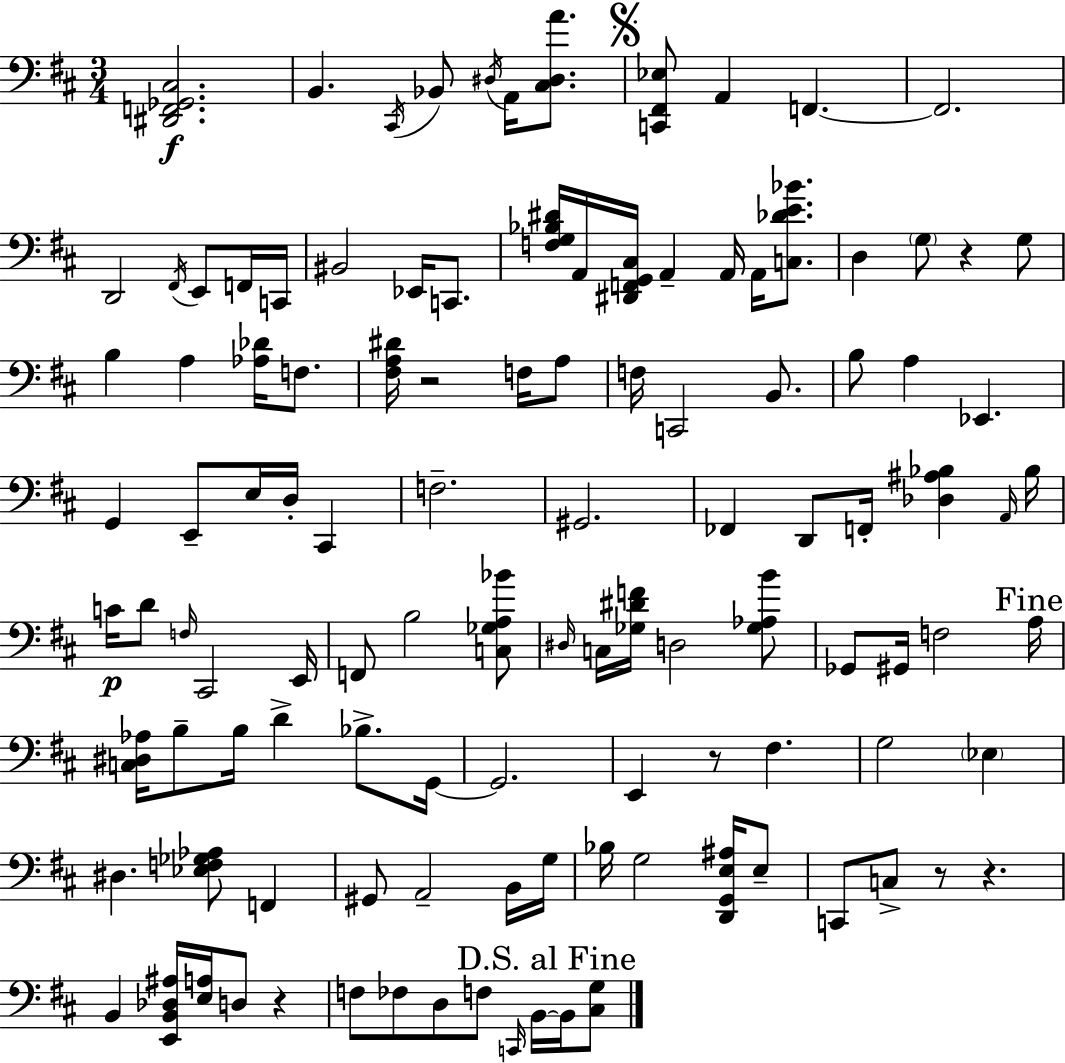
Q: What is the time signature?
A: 3/4